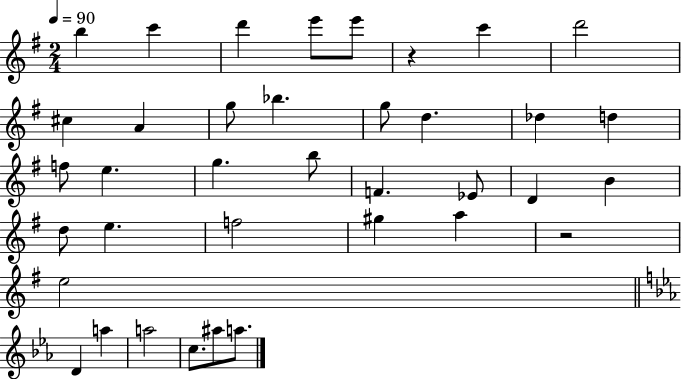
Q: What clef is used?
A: treble